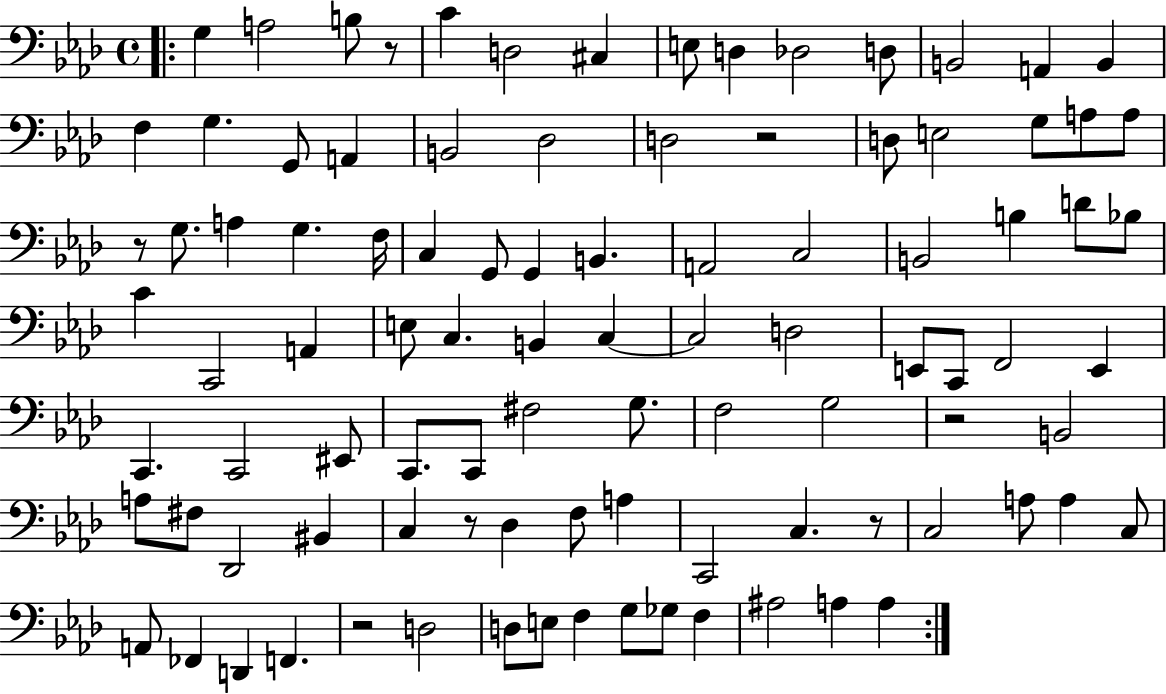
X:1
T:
M:C
L:1/8
K:Ab clef=bass
|: G,2 =A,4 =B, z | C2 =D,4 ^C,2 | =E, =D,2 _D,4 =D, | =B,,4 =A,,2 =B,,2 |
F,2 G,3 G,, =A,,2 | =B,,4 D,4 | =D,4 z4 | =D, =E,4 G, =A, =A, |
z G,3/2 =A,2 G,3 F,/2 | C,2 G,, G,,2 =B,,3 | =A,,4 C,4 | =B,,4 =B,2 =D _B, |
C2 C,,4 =A,,2 | =E, C,3 =B,,2 C,2- | C,4 =D,4 | =E,, C,, F,,4 =E,,2 |
C,,3 C,,4 ^E,, | C,,3/2 C,, ^F,4 G,3/2 | F,4 G,4 | z4 =B,,4 |
=A, ^F, D,,4 ^B,,2 | C,2 z D,2 F, =A,2 | C,,4 C,3 z | C,4 =A, =A,2 C, |
=A,, _F,,2 =D,,2 =F,,3 | z4 =D,4 | =D, =E, F,2 G, _G, F,2 | ^A,4 =A,2 =A,2 :|